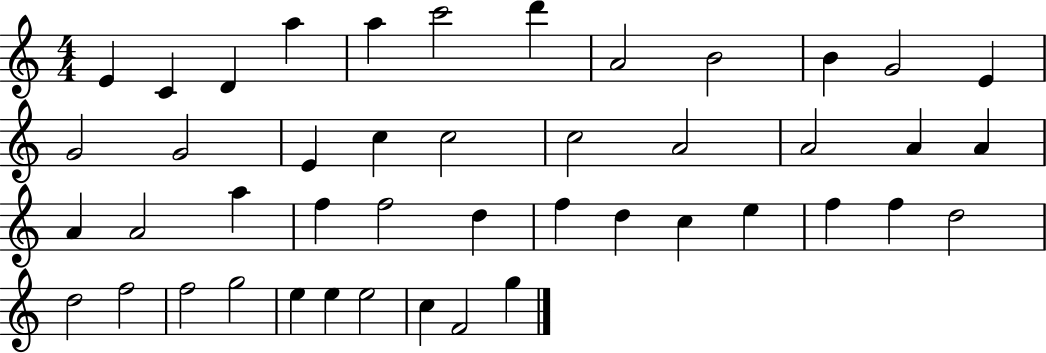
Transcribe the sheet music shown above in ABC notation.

X:1
T:
M:4/4
L:1/8
K:C
E2 C2 D2 a2 | a2 c'4 d'2 | A4 B4 | B2 G4 E2 |
G4 G4 | E2 c2 c4 | c4 A4 | A4 A2 A2 |
A2 A4 a2 | f2 f4 d2 | f2 d2 c2 e2 | f2 f2 d4 |
d4 f4 | f4 g4 | e2 e2 e4 | c2 F4 g2 |]